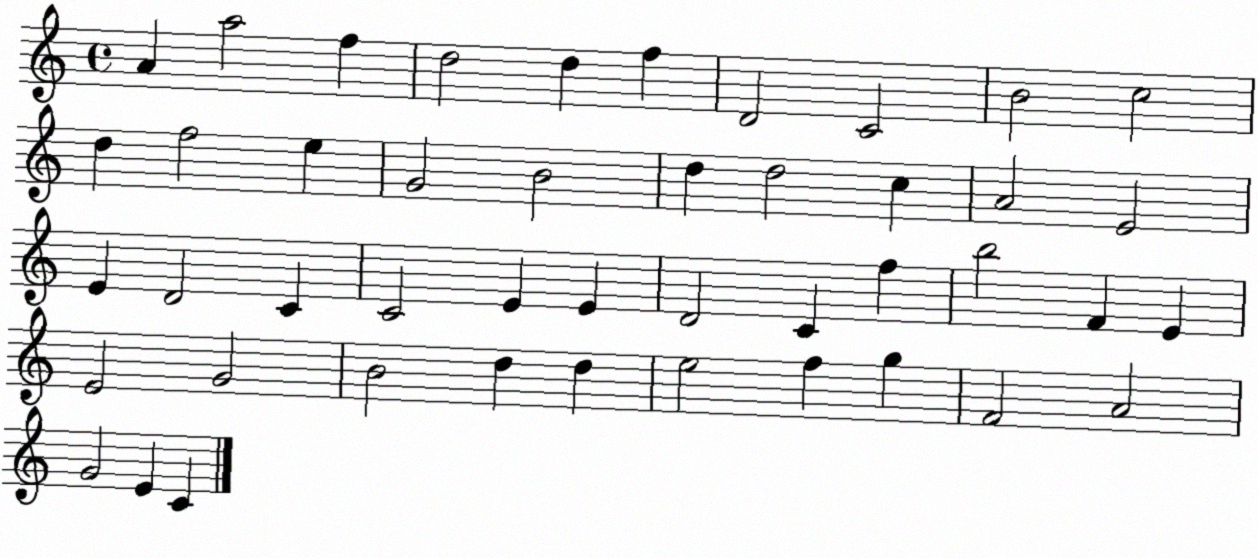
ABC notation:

X:1
T:
M:C
L:1/8
K:C
A2 a4 f2 | d4 d2 f2 | D4 C4 | B4 c4 |
d2 f4 e2 | G4 B4 | d2 d4 c2 | A4 E4 |
E2 D4 C2 | C4 E2 E2 | D4 C2 f2 | b4 F2 E2 |
E4 G4 | B4 d2 d2 | e4 f2 g2 | F4 A4 |
G4 E2 C2 |]